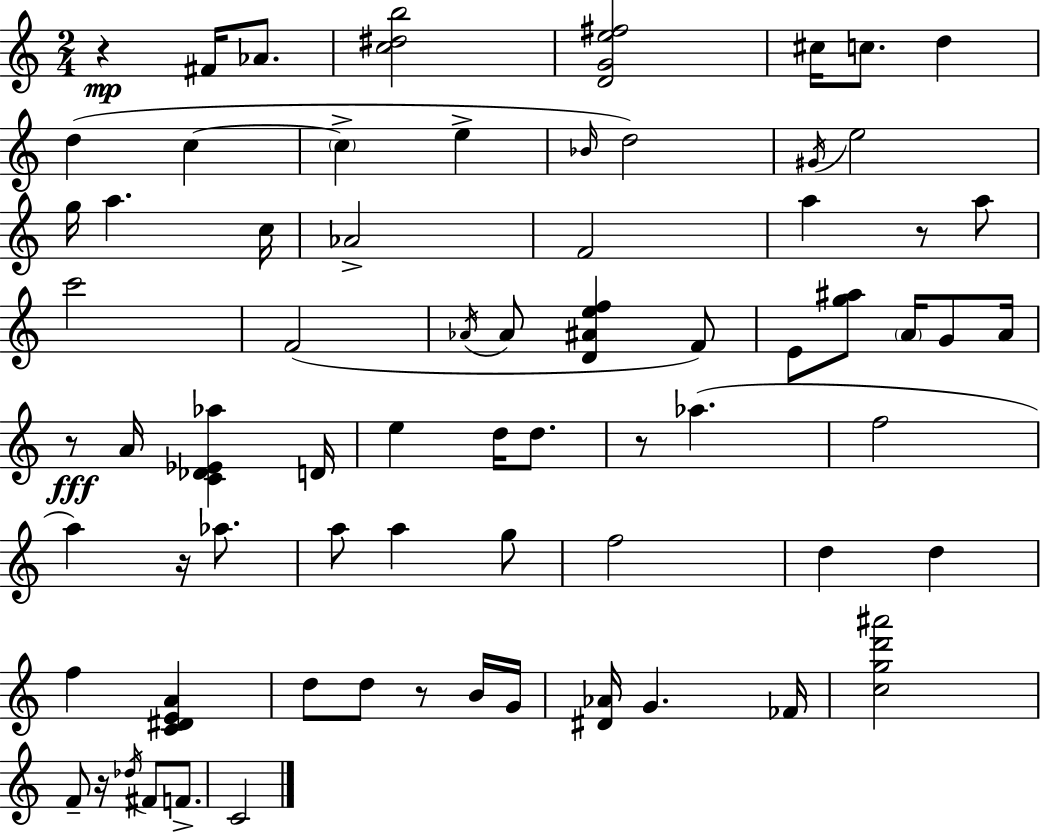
R/q F#4/s Ab4/e. [C5,D#5,B5]/h [D4,G4,E5,F#5]/h C#5/s C5/e. D5/q D5/q C5/q C5/q E5/q {Bb4/s} D5/h {G#4/s} E5/h G5/s A5/q. C5/s Ab4/h F4/h A5/q R/e A5/e C6/h F4/h {Ab4/s} Ab4/e [D4,A#4,E5,F5]/q F4/e E4/e [G5,A#5]/e A4/s G4/e A4/s R/e A4/s [C4,Db4,Eb4,Ab5]/q D4/s E5/q D5/s D5/e. R/e Ab5/q. F5/h A5/q R/s Ab5/e. A5/e A5/q G5/e F5/h D5/q D5/q F5/q [C4,D#4,E4,A4]/q D5/e D5/e R/e B4/s G4/s [D#4,Ab4]/s G4/q. Fb4/s [C5,G5,D6,A#6]/h F4/e R/s {Db5/s} F#4/e F4/e. C4/h